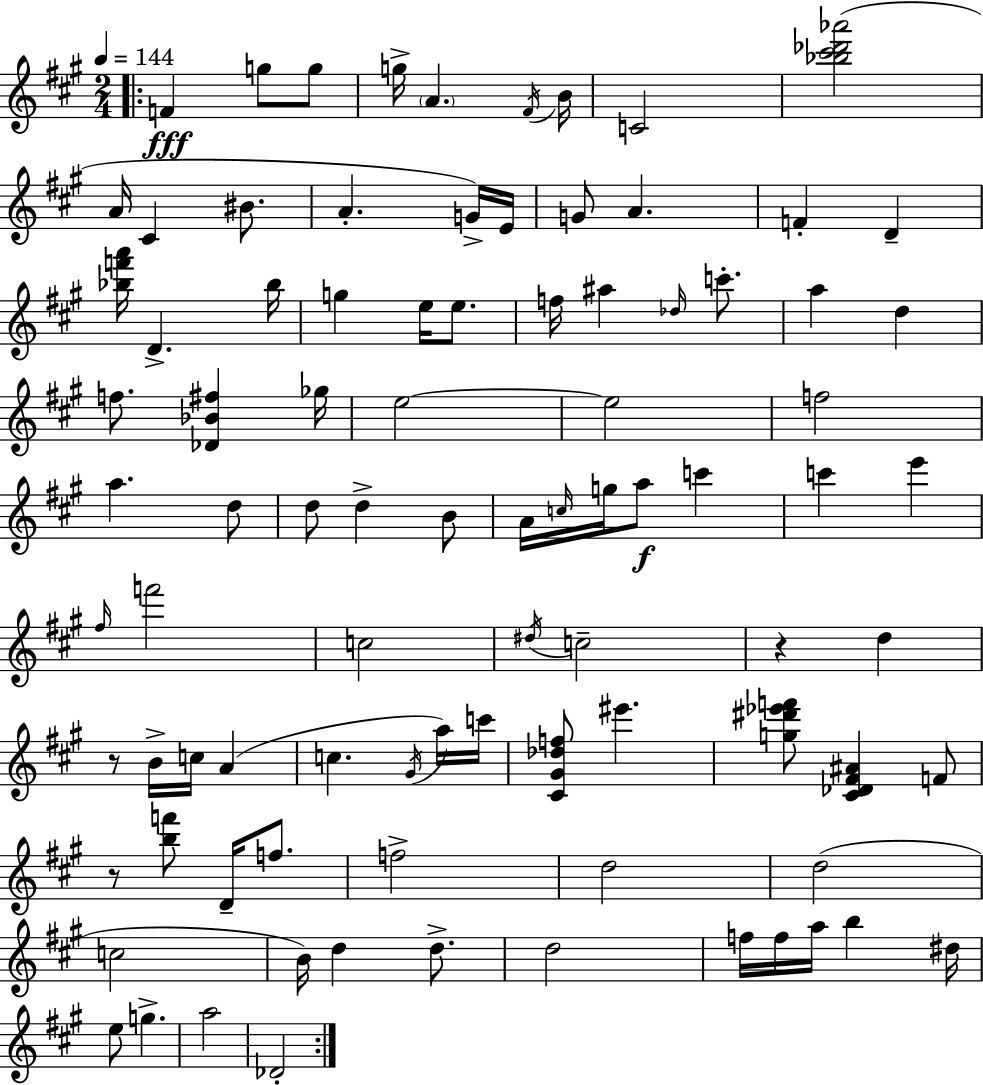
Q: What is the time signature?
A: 2/4